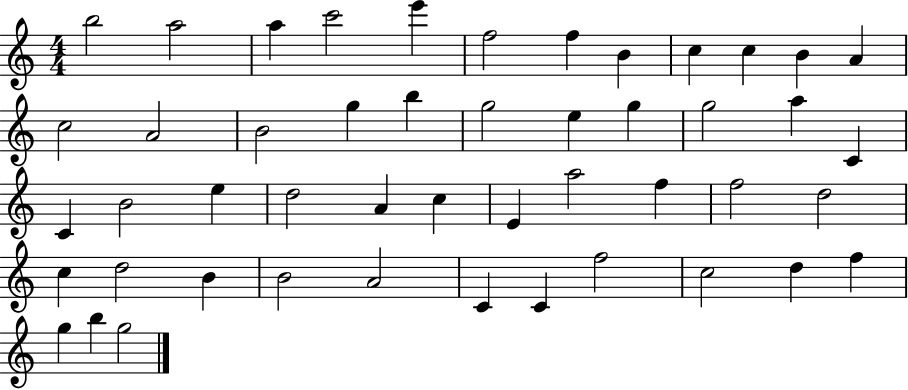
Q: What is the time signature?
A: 4/4